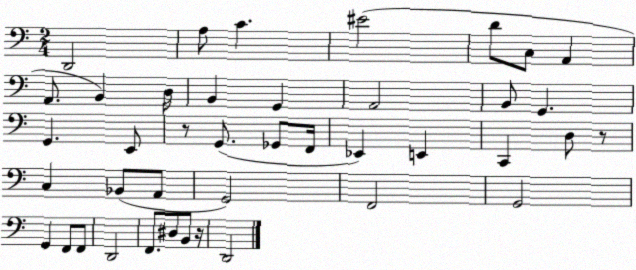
X:1
T:
M:2/4
L:1/8
K:C clef=bass
D,,4 | A, C3 | (^E4 | D C, A,,2 |
A,,3/2 B,,2) D,/2 | B,,2 G,,2 | A,,4 | B,, G,,3 |
G,,3 E,, | z (G,,3/2 _G,, F,,/2 | _E,,2) =E,,2 | C,,2 D, z |
C,2 (_B,, A,, | G,,4) | F,,4 | G,,4 |
G,,2 F,, F,, | D,,4 | F,,3/2 ^D, B,, z/2 | D,,4 |]